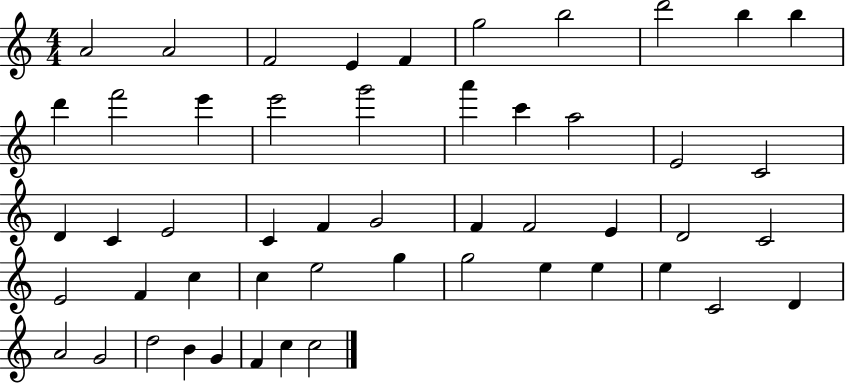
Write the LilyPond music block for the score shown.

{
  \clef treble
  \numericTimeSignature
  \time 4/4
  \key c \major
  a'2 a'2 | f'2 e'4 f'4 | g''2 b''2 | d'''2 b''4 b''4 | \break d'''4 f'''2 e'''4 | e'''2 g'''2 | a'''4 c'''4 a''2 | e'2 c'2 | \break d'4 c'4 e'2 | c'4 f'4 g'2 | f'4 f'2 e'4 | d'2 c'2 | \break e'2 f'4 c''4 | c''4 e''2 g''4 | g''2 e''4 e''4 | e''4 c'2 d'4 | \break a'2 g'2 | d''2 b'4 g'4 | f'4 c''4 c''2 | \bar "|."
}